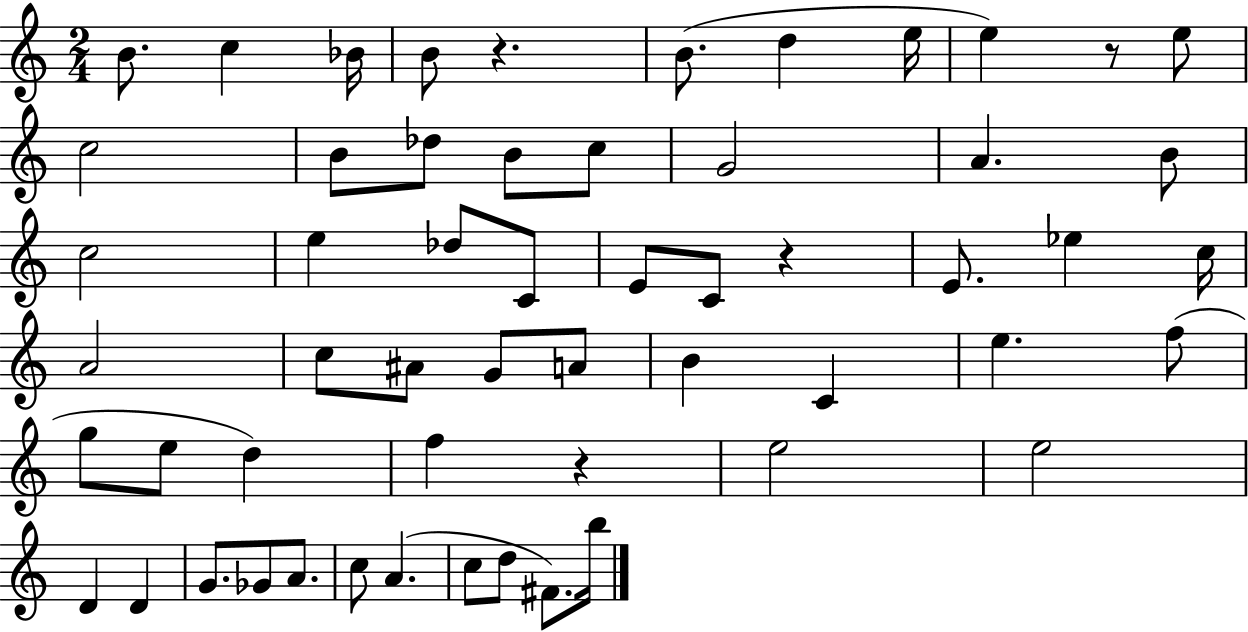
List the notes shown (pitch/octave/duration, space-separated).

B4/e. C5/q Bb4/s B4/e R/q. B4/e. D5/q E5/s E5/q R/e E5/e C5/h B4/e Db5/e B4/e C5/e G4/h A4/q. B4/e C5/h E5/q Db5/e C4/e E4/e C4/e R/q E4/e. Eb5/q C5/s A4/h C5/e A#4/e G4/e A4/e B4/q C4/q E5/q. F5/e G5/e E5/e D5/q F5/q R/q E5/h E5/h D4/q D4/q G4/e. Gb4/e A4/e. C5/e A4/q. C5/e D5/e F#4/e. B5/s